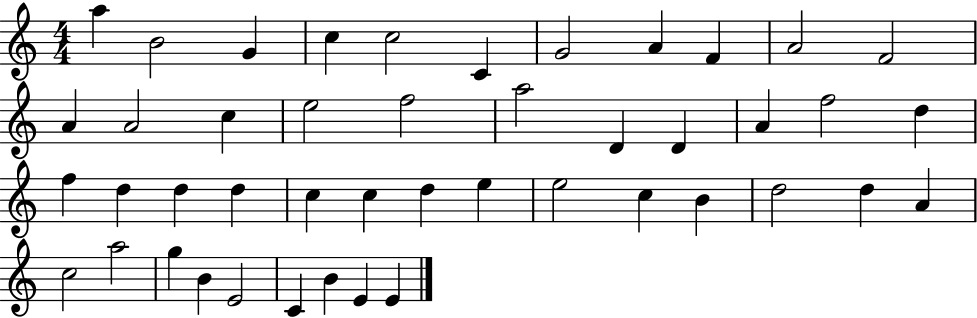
A5/q B4/h G4/q C5/q C5/h C4/q G4/h A4/q F4/q A4/h F4/h A4/q A4/h C5/q E5/h F5/h A5/h D4/q D4/q A4/q F5/h D5/q F5/q D5/q D5/q D5/q C5/q C5/q D5/q E5/q E5/h C5/q B4/q D5/h D5/q A4/q C5/h A5/h G5/q B4/q E4/h C4/q B4/q E4/q E4/q